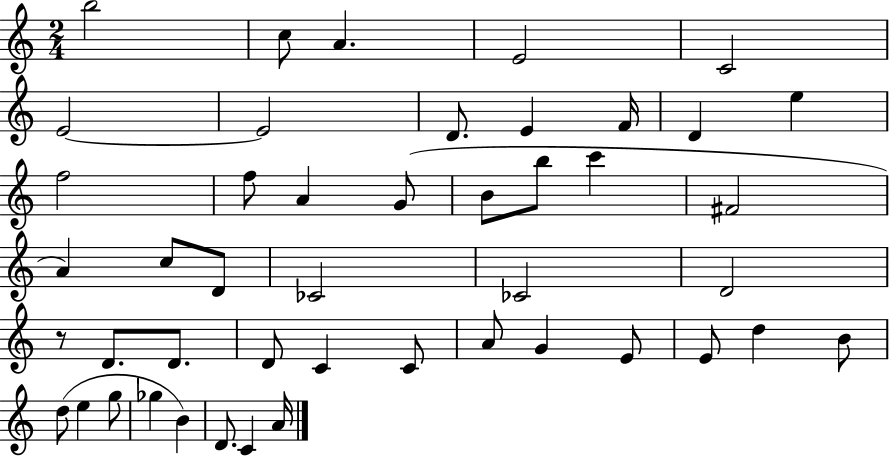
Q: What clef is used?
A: treble